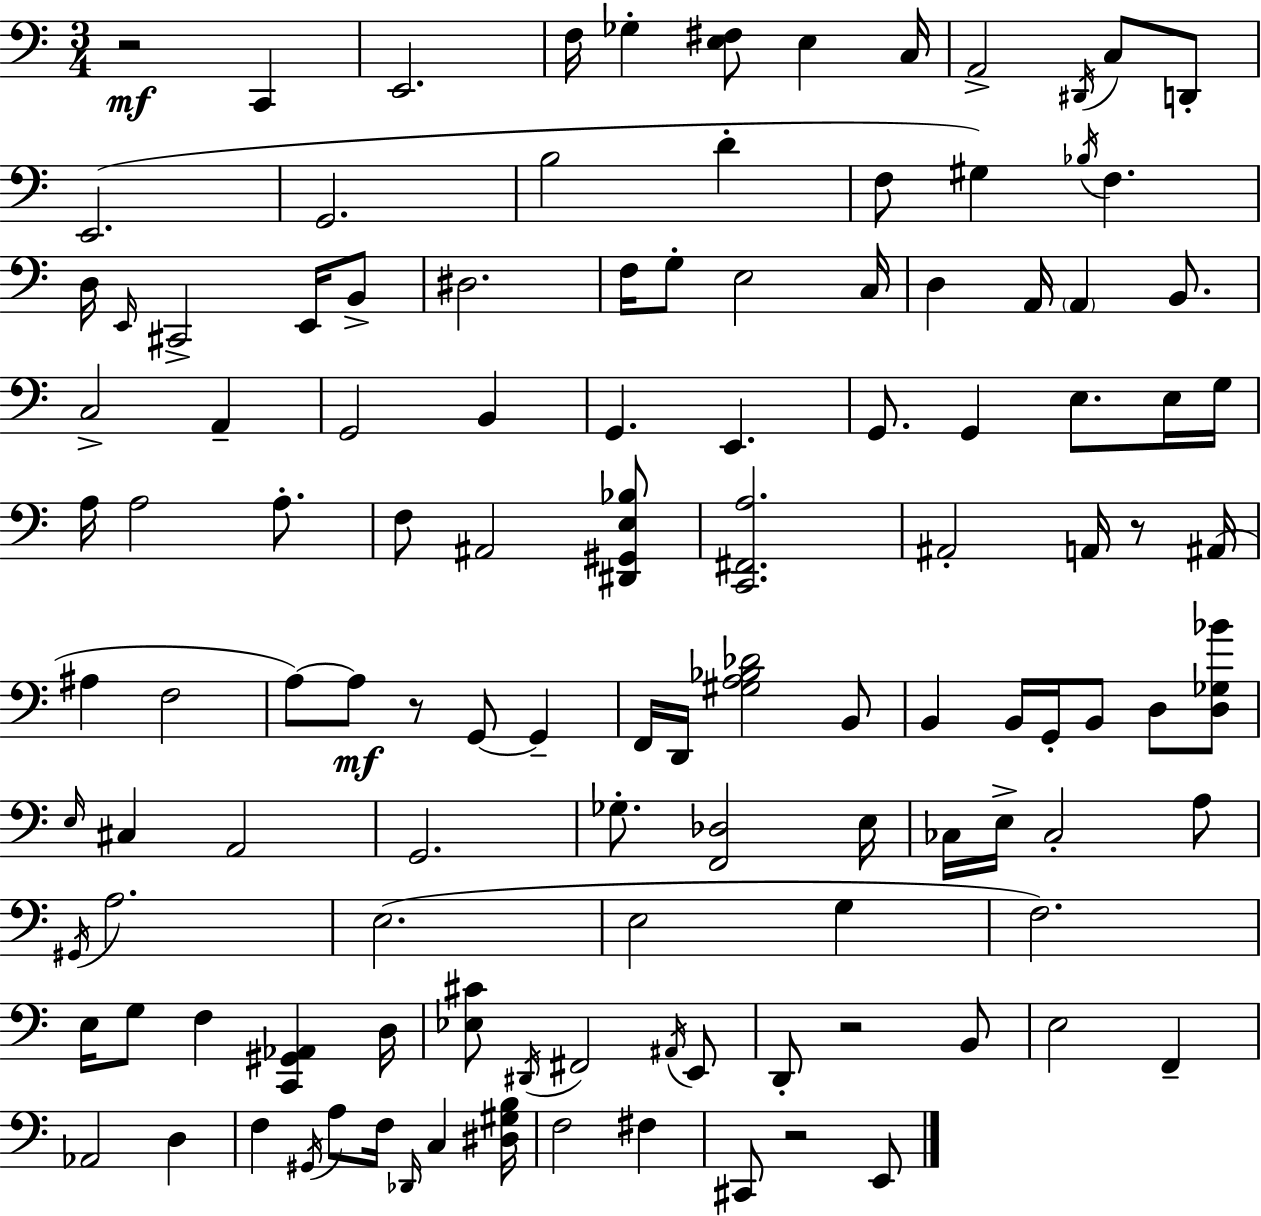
X:1
T:
M:3/4
L:1/8
K:C clef=bass
!mf!z4 C,,2 | E,,6 | F,/2 ._G,2 [E,^F,] E,2 C,/2 | !accent!A,,4 {/^D,,/2} C, .=D,, |
(E,,6 | G,,6 | B,4 .D2 | F, ^G,2) {/_B,/2} F,3 |
D,/2 {E,,/2} !accent!^C,,4 E,,/2 !accent!B,, | ^D,6 | F,/2 .G, E,4 C,/2 | D,2 A,,/2 A,,2 B,,3/2 |
!accent!C,4 !tenuto!A,,2 | G,,4 B,,2 | G,,3 E,,3 | G,,3/2 G,,2 E,3/2 E,/2 G,/2 |
A,/2 A,4 .A,3/2 | F, ^A,,4 [^D,,^G,,E,_B,] | [C,,^F,,A,]6 | .^A,,4 =A,,/2 z (^A,,/2 |
^A,2 F,4 | A,-) !mf!A, z G,,- !tenuto!G,,2 | F,,/2 D,,/2 [^G,A,_B,_D]4 =B,, | B,,2 B,,/2 .G,,/2 B,, D, [D,_G,_B] |
{E,/2} ^C,2 A,,4 | G,,6 | ._G,3/2 [F,,_D,]4 E,/2 | _C,/2 !accent!E,/2 ._C,4 A, |
{/^G,,/2} A,6 | (E,6 | E,4 G,2 | F,6) |
E,/2 G, F,2 [C,,^G,,_A,,]2 D,/2 | [_E,^C] {/^D,,/2} ^F,,4 {/^A,,/2} =E,, | .D,, z4 B,, | E,4 !tenuto!F,,2 |
_A,,4 D,2 | F,2 {/^G,,/2} A, F,/2 {_D,,/2} C,2 [^D,^G,B,]/2 | F,4 ^F,2 | ^C,, z4 E,, |]